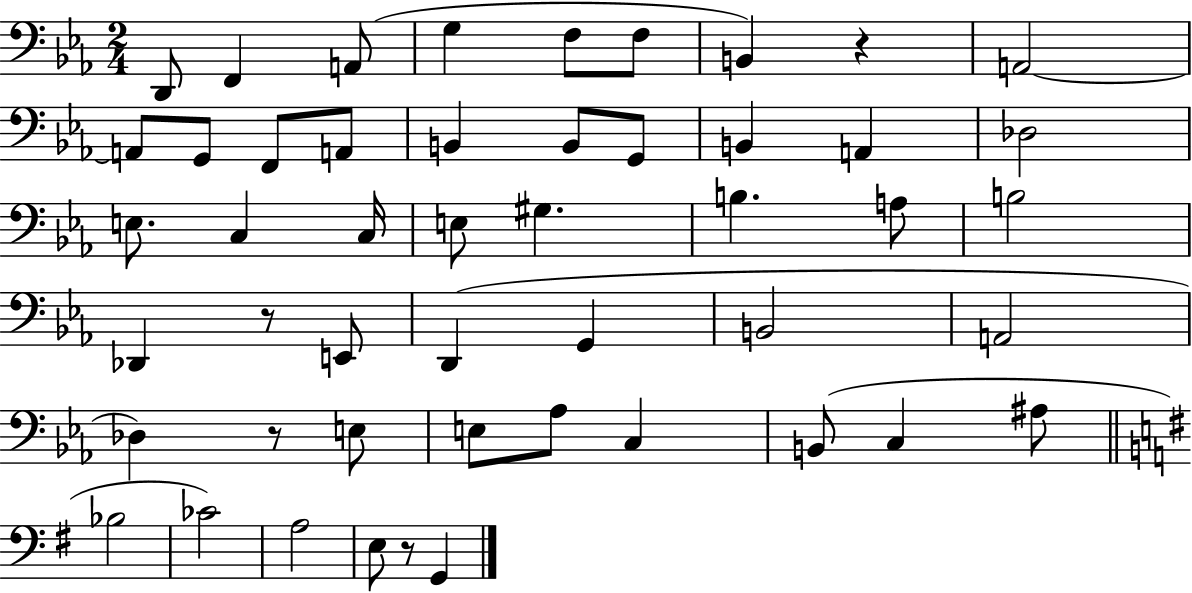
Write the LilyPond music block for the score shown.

{
  \clef bass
  \numericTimeSignature
  \time 2/4
  \key ees \major
  d,8 f,4 a,8( | g4 f8 f8 | b,4) r4 | a,2~ | \break a,8 g,8 f,8 a,8 | b,4 b,8 g,8 | b,4 a,4 | des2 | \break e8. c4 c16 | e8 gis4. | b4. a8 | b2 | \break des,4 r8 e,8 | d,4( g,4 | b,2 | a,2 | \break des4) r8 e8 | e8 aes8 c4 | b,8( c4 ais8 | \bar "||" \break \key g \major bes2 | ces'2) | a2 | e8 r8 g,4 | \break \bar "|."
}